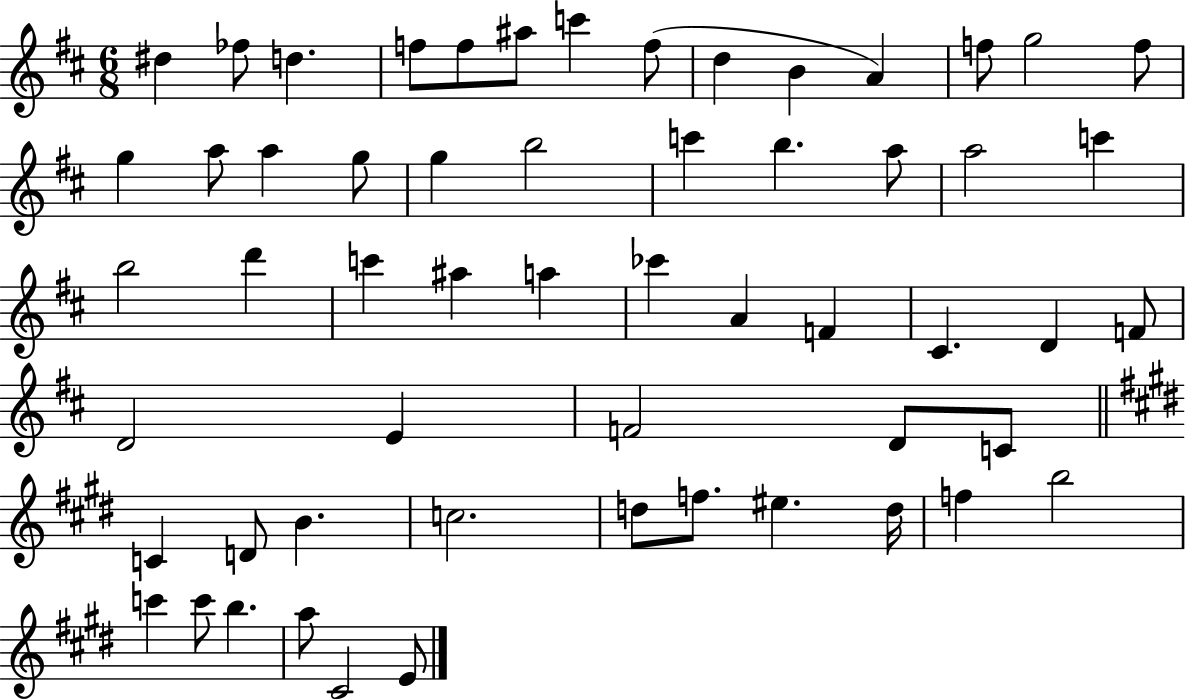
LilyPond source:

{
  \clef treble
  \numericTimeSignature
  \time 6/8
  \key d \major
  dis''4 fes''8 d''4. | f''8 f''8 ais''8 c'''4 f''8( | d''4 b'4 a'4) | f''8 g''2 f''8 | \break g''4 a''8 a''4 g''8 | g''4 b''2 | c'''4 b''4. a''8 | a''2 c'''4 | \break b''2 d'''4 | c'''4 ais''4 a''4 | ces'''4 a'4 f'4 | cis'4. d'4 f'8 | \break d'2 e'4 | f'2 d'8 c'8 | \bar "||" \break \key e \major c'4 d'8 b'4. | c''2. | d''8 f''8. eis''4. d''16 | f''4 b''2 | \break c'''4 c'''8 b''4. | a''8 cis'2 e'8 | \bar "|."
}